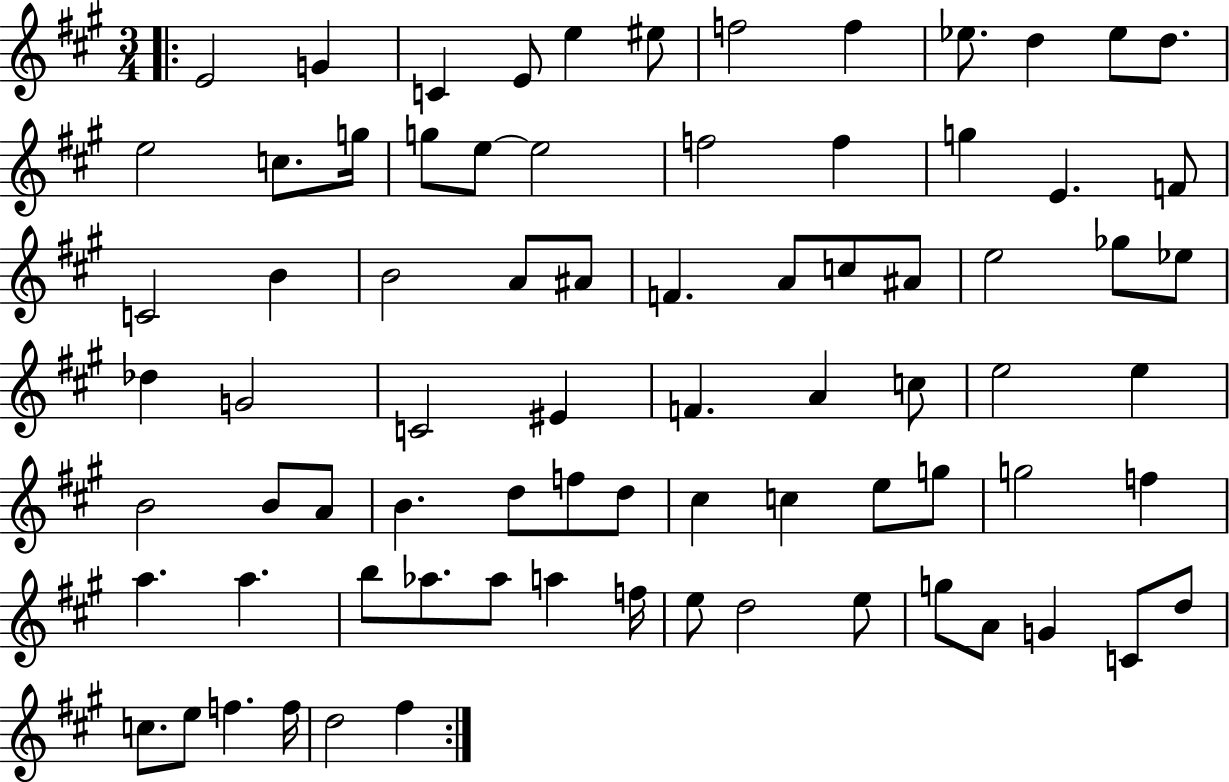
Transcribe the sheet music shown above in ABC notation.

X:1
T:
M:3/4
L:1/8
K:A
|: E4 =G2 | =C2 E e2 ^e | =f4 =f2 | _e3/2 d2 _e d3/2 |
e4 =c3/2 =g/2 | =g e- e4 | =f4 =f2 | =g2 E3 =F |
=C4 B2 | B4 A ^A | =F3 A =c ^A | e4 _g _e |
_d2 =G4 | =C4 ^E2 | =F3 A2 =c | e4 e2 |
B4 B A | B3 d =f d | c2 =c2 e =g | =g4 =f2 |
a3 a3 | b _a3/2 _a =a2 =f/2 | e d4 e | =g A =G2 =C d |
=c3/2 e =f3 =f/2 | d4 f2 :|